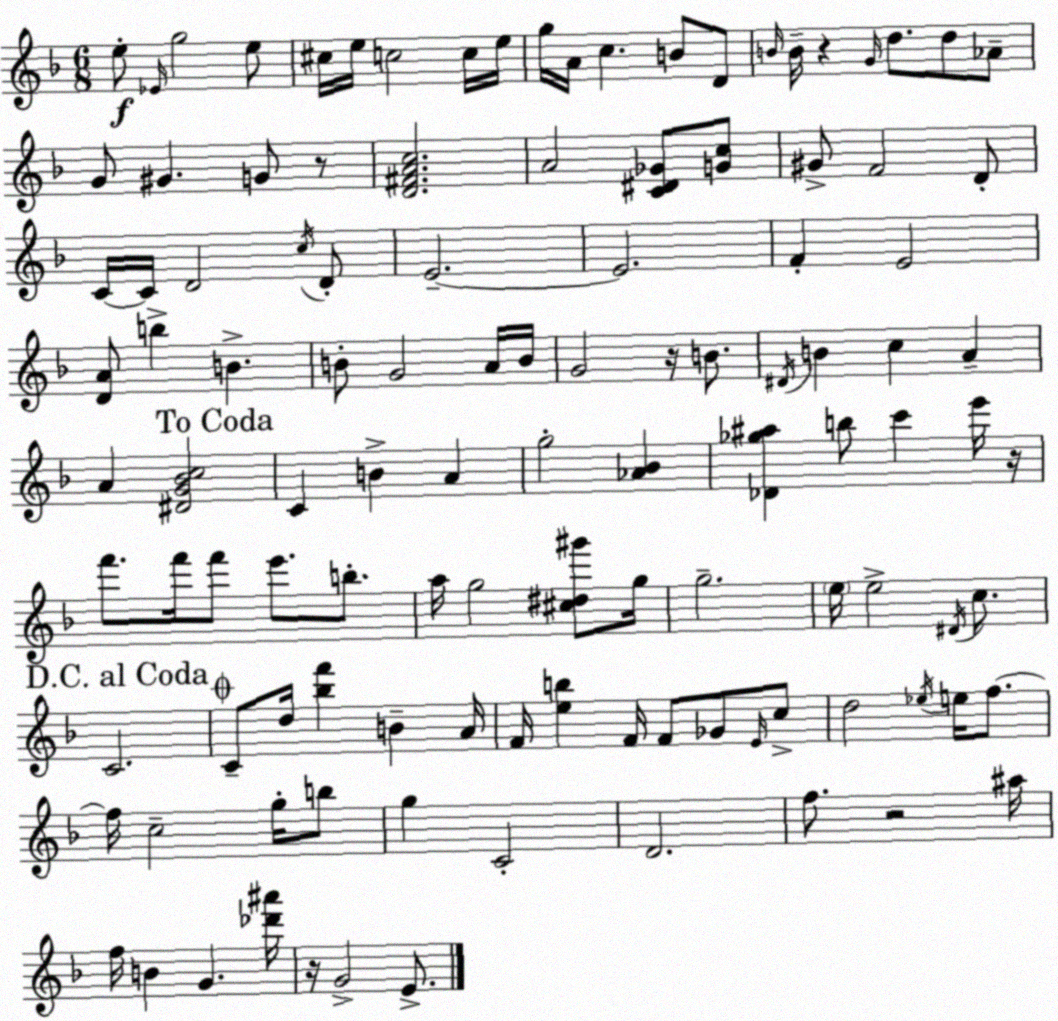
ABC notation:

X:1
T:
M:6/8
L:1/8
K:F
!f!.e {_E/2} g4 =e | ^c/2 e/2 =c4 =c/2 e/2 | g/2 A/2 c3 =B D | {=B/2} !tenuto!=B/2 z2 {G/2} d3/2 d !tenuto!_A |
G ^G3 =G z | [D^FAc]6 | A4 [C^D_G] [=Gc] | !accent!^G F4 .D |
C/2- C/2 D4 {/c/2} .D | !tenuto!E6- | E6 | .F2 E4 |
[DA] !accent!=b2 !accent!=B3 | .=B G4 A/2 =B/2 | G4 z/2 =B3/2 | {/^D/2} =B2 c2 !tenuto!A2 |
A2 [^DGBc]4 "^To Coda"| C2 !accent!=B2 A2 | .g4 [_AB]2 | [_D_g^a]2 =b c'2 e'/2 z/2 |
f'3/2 f'/2 f' e'3/2 .=b3/2 | a/2 g4 [^c^d^g'] =g/2 | !tenuto!g6 | e/2 !accent!e4 {/^D/2} c3/2 |
C6 "^D.C. al Coda"| !coda!!tenuto!C d/2 [bf']2 !tenuto!=B2 A/2 | F/2 [e=b]2 F/2 F _G {E/2} !accent!c | d4 {/_e/2} =e/2 f3/2- |
f/2 !tenuto!c4 .g/2 =b | g2 .C4 | D6 | f3/2 z4 ^a/2 |
f/2 =B2 G3 [_d'^a']/2 | z/2 !accent!G4 !accent!E3/2 |]